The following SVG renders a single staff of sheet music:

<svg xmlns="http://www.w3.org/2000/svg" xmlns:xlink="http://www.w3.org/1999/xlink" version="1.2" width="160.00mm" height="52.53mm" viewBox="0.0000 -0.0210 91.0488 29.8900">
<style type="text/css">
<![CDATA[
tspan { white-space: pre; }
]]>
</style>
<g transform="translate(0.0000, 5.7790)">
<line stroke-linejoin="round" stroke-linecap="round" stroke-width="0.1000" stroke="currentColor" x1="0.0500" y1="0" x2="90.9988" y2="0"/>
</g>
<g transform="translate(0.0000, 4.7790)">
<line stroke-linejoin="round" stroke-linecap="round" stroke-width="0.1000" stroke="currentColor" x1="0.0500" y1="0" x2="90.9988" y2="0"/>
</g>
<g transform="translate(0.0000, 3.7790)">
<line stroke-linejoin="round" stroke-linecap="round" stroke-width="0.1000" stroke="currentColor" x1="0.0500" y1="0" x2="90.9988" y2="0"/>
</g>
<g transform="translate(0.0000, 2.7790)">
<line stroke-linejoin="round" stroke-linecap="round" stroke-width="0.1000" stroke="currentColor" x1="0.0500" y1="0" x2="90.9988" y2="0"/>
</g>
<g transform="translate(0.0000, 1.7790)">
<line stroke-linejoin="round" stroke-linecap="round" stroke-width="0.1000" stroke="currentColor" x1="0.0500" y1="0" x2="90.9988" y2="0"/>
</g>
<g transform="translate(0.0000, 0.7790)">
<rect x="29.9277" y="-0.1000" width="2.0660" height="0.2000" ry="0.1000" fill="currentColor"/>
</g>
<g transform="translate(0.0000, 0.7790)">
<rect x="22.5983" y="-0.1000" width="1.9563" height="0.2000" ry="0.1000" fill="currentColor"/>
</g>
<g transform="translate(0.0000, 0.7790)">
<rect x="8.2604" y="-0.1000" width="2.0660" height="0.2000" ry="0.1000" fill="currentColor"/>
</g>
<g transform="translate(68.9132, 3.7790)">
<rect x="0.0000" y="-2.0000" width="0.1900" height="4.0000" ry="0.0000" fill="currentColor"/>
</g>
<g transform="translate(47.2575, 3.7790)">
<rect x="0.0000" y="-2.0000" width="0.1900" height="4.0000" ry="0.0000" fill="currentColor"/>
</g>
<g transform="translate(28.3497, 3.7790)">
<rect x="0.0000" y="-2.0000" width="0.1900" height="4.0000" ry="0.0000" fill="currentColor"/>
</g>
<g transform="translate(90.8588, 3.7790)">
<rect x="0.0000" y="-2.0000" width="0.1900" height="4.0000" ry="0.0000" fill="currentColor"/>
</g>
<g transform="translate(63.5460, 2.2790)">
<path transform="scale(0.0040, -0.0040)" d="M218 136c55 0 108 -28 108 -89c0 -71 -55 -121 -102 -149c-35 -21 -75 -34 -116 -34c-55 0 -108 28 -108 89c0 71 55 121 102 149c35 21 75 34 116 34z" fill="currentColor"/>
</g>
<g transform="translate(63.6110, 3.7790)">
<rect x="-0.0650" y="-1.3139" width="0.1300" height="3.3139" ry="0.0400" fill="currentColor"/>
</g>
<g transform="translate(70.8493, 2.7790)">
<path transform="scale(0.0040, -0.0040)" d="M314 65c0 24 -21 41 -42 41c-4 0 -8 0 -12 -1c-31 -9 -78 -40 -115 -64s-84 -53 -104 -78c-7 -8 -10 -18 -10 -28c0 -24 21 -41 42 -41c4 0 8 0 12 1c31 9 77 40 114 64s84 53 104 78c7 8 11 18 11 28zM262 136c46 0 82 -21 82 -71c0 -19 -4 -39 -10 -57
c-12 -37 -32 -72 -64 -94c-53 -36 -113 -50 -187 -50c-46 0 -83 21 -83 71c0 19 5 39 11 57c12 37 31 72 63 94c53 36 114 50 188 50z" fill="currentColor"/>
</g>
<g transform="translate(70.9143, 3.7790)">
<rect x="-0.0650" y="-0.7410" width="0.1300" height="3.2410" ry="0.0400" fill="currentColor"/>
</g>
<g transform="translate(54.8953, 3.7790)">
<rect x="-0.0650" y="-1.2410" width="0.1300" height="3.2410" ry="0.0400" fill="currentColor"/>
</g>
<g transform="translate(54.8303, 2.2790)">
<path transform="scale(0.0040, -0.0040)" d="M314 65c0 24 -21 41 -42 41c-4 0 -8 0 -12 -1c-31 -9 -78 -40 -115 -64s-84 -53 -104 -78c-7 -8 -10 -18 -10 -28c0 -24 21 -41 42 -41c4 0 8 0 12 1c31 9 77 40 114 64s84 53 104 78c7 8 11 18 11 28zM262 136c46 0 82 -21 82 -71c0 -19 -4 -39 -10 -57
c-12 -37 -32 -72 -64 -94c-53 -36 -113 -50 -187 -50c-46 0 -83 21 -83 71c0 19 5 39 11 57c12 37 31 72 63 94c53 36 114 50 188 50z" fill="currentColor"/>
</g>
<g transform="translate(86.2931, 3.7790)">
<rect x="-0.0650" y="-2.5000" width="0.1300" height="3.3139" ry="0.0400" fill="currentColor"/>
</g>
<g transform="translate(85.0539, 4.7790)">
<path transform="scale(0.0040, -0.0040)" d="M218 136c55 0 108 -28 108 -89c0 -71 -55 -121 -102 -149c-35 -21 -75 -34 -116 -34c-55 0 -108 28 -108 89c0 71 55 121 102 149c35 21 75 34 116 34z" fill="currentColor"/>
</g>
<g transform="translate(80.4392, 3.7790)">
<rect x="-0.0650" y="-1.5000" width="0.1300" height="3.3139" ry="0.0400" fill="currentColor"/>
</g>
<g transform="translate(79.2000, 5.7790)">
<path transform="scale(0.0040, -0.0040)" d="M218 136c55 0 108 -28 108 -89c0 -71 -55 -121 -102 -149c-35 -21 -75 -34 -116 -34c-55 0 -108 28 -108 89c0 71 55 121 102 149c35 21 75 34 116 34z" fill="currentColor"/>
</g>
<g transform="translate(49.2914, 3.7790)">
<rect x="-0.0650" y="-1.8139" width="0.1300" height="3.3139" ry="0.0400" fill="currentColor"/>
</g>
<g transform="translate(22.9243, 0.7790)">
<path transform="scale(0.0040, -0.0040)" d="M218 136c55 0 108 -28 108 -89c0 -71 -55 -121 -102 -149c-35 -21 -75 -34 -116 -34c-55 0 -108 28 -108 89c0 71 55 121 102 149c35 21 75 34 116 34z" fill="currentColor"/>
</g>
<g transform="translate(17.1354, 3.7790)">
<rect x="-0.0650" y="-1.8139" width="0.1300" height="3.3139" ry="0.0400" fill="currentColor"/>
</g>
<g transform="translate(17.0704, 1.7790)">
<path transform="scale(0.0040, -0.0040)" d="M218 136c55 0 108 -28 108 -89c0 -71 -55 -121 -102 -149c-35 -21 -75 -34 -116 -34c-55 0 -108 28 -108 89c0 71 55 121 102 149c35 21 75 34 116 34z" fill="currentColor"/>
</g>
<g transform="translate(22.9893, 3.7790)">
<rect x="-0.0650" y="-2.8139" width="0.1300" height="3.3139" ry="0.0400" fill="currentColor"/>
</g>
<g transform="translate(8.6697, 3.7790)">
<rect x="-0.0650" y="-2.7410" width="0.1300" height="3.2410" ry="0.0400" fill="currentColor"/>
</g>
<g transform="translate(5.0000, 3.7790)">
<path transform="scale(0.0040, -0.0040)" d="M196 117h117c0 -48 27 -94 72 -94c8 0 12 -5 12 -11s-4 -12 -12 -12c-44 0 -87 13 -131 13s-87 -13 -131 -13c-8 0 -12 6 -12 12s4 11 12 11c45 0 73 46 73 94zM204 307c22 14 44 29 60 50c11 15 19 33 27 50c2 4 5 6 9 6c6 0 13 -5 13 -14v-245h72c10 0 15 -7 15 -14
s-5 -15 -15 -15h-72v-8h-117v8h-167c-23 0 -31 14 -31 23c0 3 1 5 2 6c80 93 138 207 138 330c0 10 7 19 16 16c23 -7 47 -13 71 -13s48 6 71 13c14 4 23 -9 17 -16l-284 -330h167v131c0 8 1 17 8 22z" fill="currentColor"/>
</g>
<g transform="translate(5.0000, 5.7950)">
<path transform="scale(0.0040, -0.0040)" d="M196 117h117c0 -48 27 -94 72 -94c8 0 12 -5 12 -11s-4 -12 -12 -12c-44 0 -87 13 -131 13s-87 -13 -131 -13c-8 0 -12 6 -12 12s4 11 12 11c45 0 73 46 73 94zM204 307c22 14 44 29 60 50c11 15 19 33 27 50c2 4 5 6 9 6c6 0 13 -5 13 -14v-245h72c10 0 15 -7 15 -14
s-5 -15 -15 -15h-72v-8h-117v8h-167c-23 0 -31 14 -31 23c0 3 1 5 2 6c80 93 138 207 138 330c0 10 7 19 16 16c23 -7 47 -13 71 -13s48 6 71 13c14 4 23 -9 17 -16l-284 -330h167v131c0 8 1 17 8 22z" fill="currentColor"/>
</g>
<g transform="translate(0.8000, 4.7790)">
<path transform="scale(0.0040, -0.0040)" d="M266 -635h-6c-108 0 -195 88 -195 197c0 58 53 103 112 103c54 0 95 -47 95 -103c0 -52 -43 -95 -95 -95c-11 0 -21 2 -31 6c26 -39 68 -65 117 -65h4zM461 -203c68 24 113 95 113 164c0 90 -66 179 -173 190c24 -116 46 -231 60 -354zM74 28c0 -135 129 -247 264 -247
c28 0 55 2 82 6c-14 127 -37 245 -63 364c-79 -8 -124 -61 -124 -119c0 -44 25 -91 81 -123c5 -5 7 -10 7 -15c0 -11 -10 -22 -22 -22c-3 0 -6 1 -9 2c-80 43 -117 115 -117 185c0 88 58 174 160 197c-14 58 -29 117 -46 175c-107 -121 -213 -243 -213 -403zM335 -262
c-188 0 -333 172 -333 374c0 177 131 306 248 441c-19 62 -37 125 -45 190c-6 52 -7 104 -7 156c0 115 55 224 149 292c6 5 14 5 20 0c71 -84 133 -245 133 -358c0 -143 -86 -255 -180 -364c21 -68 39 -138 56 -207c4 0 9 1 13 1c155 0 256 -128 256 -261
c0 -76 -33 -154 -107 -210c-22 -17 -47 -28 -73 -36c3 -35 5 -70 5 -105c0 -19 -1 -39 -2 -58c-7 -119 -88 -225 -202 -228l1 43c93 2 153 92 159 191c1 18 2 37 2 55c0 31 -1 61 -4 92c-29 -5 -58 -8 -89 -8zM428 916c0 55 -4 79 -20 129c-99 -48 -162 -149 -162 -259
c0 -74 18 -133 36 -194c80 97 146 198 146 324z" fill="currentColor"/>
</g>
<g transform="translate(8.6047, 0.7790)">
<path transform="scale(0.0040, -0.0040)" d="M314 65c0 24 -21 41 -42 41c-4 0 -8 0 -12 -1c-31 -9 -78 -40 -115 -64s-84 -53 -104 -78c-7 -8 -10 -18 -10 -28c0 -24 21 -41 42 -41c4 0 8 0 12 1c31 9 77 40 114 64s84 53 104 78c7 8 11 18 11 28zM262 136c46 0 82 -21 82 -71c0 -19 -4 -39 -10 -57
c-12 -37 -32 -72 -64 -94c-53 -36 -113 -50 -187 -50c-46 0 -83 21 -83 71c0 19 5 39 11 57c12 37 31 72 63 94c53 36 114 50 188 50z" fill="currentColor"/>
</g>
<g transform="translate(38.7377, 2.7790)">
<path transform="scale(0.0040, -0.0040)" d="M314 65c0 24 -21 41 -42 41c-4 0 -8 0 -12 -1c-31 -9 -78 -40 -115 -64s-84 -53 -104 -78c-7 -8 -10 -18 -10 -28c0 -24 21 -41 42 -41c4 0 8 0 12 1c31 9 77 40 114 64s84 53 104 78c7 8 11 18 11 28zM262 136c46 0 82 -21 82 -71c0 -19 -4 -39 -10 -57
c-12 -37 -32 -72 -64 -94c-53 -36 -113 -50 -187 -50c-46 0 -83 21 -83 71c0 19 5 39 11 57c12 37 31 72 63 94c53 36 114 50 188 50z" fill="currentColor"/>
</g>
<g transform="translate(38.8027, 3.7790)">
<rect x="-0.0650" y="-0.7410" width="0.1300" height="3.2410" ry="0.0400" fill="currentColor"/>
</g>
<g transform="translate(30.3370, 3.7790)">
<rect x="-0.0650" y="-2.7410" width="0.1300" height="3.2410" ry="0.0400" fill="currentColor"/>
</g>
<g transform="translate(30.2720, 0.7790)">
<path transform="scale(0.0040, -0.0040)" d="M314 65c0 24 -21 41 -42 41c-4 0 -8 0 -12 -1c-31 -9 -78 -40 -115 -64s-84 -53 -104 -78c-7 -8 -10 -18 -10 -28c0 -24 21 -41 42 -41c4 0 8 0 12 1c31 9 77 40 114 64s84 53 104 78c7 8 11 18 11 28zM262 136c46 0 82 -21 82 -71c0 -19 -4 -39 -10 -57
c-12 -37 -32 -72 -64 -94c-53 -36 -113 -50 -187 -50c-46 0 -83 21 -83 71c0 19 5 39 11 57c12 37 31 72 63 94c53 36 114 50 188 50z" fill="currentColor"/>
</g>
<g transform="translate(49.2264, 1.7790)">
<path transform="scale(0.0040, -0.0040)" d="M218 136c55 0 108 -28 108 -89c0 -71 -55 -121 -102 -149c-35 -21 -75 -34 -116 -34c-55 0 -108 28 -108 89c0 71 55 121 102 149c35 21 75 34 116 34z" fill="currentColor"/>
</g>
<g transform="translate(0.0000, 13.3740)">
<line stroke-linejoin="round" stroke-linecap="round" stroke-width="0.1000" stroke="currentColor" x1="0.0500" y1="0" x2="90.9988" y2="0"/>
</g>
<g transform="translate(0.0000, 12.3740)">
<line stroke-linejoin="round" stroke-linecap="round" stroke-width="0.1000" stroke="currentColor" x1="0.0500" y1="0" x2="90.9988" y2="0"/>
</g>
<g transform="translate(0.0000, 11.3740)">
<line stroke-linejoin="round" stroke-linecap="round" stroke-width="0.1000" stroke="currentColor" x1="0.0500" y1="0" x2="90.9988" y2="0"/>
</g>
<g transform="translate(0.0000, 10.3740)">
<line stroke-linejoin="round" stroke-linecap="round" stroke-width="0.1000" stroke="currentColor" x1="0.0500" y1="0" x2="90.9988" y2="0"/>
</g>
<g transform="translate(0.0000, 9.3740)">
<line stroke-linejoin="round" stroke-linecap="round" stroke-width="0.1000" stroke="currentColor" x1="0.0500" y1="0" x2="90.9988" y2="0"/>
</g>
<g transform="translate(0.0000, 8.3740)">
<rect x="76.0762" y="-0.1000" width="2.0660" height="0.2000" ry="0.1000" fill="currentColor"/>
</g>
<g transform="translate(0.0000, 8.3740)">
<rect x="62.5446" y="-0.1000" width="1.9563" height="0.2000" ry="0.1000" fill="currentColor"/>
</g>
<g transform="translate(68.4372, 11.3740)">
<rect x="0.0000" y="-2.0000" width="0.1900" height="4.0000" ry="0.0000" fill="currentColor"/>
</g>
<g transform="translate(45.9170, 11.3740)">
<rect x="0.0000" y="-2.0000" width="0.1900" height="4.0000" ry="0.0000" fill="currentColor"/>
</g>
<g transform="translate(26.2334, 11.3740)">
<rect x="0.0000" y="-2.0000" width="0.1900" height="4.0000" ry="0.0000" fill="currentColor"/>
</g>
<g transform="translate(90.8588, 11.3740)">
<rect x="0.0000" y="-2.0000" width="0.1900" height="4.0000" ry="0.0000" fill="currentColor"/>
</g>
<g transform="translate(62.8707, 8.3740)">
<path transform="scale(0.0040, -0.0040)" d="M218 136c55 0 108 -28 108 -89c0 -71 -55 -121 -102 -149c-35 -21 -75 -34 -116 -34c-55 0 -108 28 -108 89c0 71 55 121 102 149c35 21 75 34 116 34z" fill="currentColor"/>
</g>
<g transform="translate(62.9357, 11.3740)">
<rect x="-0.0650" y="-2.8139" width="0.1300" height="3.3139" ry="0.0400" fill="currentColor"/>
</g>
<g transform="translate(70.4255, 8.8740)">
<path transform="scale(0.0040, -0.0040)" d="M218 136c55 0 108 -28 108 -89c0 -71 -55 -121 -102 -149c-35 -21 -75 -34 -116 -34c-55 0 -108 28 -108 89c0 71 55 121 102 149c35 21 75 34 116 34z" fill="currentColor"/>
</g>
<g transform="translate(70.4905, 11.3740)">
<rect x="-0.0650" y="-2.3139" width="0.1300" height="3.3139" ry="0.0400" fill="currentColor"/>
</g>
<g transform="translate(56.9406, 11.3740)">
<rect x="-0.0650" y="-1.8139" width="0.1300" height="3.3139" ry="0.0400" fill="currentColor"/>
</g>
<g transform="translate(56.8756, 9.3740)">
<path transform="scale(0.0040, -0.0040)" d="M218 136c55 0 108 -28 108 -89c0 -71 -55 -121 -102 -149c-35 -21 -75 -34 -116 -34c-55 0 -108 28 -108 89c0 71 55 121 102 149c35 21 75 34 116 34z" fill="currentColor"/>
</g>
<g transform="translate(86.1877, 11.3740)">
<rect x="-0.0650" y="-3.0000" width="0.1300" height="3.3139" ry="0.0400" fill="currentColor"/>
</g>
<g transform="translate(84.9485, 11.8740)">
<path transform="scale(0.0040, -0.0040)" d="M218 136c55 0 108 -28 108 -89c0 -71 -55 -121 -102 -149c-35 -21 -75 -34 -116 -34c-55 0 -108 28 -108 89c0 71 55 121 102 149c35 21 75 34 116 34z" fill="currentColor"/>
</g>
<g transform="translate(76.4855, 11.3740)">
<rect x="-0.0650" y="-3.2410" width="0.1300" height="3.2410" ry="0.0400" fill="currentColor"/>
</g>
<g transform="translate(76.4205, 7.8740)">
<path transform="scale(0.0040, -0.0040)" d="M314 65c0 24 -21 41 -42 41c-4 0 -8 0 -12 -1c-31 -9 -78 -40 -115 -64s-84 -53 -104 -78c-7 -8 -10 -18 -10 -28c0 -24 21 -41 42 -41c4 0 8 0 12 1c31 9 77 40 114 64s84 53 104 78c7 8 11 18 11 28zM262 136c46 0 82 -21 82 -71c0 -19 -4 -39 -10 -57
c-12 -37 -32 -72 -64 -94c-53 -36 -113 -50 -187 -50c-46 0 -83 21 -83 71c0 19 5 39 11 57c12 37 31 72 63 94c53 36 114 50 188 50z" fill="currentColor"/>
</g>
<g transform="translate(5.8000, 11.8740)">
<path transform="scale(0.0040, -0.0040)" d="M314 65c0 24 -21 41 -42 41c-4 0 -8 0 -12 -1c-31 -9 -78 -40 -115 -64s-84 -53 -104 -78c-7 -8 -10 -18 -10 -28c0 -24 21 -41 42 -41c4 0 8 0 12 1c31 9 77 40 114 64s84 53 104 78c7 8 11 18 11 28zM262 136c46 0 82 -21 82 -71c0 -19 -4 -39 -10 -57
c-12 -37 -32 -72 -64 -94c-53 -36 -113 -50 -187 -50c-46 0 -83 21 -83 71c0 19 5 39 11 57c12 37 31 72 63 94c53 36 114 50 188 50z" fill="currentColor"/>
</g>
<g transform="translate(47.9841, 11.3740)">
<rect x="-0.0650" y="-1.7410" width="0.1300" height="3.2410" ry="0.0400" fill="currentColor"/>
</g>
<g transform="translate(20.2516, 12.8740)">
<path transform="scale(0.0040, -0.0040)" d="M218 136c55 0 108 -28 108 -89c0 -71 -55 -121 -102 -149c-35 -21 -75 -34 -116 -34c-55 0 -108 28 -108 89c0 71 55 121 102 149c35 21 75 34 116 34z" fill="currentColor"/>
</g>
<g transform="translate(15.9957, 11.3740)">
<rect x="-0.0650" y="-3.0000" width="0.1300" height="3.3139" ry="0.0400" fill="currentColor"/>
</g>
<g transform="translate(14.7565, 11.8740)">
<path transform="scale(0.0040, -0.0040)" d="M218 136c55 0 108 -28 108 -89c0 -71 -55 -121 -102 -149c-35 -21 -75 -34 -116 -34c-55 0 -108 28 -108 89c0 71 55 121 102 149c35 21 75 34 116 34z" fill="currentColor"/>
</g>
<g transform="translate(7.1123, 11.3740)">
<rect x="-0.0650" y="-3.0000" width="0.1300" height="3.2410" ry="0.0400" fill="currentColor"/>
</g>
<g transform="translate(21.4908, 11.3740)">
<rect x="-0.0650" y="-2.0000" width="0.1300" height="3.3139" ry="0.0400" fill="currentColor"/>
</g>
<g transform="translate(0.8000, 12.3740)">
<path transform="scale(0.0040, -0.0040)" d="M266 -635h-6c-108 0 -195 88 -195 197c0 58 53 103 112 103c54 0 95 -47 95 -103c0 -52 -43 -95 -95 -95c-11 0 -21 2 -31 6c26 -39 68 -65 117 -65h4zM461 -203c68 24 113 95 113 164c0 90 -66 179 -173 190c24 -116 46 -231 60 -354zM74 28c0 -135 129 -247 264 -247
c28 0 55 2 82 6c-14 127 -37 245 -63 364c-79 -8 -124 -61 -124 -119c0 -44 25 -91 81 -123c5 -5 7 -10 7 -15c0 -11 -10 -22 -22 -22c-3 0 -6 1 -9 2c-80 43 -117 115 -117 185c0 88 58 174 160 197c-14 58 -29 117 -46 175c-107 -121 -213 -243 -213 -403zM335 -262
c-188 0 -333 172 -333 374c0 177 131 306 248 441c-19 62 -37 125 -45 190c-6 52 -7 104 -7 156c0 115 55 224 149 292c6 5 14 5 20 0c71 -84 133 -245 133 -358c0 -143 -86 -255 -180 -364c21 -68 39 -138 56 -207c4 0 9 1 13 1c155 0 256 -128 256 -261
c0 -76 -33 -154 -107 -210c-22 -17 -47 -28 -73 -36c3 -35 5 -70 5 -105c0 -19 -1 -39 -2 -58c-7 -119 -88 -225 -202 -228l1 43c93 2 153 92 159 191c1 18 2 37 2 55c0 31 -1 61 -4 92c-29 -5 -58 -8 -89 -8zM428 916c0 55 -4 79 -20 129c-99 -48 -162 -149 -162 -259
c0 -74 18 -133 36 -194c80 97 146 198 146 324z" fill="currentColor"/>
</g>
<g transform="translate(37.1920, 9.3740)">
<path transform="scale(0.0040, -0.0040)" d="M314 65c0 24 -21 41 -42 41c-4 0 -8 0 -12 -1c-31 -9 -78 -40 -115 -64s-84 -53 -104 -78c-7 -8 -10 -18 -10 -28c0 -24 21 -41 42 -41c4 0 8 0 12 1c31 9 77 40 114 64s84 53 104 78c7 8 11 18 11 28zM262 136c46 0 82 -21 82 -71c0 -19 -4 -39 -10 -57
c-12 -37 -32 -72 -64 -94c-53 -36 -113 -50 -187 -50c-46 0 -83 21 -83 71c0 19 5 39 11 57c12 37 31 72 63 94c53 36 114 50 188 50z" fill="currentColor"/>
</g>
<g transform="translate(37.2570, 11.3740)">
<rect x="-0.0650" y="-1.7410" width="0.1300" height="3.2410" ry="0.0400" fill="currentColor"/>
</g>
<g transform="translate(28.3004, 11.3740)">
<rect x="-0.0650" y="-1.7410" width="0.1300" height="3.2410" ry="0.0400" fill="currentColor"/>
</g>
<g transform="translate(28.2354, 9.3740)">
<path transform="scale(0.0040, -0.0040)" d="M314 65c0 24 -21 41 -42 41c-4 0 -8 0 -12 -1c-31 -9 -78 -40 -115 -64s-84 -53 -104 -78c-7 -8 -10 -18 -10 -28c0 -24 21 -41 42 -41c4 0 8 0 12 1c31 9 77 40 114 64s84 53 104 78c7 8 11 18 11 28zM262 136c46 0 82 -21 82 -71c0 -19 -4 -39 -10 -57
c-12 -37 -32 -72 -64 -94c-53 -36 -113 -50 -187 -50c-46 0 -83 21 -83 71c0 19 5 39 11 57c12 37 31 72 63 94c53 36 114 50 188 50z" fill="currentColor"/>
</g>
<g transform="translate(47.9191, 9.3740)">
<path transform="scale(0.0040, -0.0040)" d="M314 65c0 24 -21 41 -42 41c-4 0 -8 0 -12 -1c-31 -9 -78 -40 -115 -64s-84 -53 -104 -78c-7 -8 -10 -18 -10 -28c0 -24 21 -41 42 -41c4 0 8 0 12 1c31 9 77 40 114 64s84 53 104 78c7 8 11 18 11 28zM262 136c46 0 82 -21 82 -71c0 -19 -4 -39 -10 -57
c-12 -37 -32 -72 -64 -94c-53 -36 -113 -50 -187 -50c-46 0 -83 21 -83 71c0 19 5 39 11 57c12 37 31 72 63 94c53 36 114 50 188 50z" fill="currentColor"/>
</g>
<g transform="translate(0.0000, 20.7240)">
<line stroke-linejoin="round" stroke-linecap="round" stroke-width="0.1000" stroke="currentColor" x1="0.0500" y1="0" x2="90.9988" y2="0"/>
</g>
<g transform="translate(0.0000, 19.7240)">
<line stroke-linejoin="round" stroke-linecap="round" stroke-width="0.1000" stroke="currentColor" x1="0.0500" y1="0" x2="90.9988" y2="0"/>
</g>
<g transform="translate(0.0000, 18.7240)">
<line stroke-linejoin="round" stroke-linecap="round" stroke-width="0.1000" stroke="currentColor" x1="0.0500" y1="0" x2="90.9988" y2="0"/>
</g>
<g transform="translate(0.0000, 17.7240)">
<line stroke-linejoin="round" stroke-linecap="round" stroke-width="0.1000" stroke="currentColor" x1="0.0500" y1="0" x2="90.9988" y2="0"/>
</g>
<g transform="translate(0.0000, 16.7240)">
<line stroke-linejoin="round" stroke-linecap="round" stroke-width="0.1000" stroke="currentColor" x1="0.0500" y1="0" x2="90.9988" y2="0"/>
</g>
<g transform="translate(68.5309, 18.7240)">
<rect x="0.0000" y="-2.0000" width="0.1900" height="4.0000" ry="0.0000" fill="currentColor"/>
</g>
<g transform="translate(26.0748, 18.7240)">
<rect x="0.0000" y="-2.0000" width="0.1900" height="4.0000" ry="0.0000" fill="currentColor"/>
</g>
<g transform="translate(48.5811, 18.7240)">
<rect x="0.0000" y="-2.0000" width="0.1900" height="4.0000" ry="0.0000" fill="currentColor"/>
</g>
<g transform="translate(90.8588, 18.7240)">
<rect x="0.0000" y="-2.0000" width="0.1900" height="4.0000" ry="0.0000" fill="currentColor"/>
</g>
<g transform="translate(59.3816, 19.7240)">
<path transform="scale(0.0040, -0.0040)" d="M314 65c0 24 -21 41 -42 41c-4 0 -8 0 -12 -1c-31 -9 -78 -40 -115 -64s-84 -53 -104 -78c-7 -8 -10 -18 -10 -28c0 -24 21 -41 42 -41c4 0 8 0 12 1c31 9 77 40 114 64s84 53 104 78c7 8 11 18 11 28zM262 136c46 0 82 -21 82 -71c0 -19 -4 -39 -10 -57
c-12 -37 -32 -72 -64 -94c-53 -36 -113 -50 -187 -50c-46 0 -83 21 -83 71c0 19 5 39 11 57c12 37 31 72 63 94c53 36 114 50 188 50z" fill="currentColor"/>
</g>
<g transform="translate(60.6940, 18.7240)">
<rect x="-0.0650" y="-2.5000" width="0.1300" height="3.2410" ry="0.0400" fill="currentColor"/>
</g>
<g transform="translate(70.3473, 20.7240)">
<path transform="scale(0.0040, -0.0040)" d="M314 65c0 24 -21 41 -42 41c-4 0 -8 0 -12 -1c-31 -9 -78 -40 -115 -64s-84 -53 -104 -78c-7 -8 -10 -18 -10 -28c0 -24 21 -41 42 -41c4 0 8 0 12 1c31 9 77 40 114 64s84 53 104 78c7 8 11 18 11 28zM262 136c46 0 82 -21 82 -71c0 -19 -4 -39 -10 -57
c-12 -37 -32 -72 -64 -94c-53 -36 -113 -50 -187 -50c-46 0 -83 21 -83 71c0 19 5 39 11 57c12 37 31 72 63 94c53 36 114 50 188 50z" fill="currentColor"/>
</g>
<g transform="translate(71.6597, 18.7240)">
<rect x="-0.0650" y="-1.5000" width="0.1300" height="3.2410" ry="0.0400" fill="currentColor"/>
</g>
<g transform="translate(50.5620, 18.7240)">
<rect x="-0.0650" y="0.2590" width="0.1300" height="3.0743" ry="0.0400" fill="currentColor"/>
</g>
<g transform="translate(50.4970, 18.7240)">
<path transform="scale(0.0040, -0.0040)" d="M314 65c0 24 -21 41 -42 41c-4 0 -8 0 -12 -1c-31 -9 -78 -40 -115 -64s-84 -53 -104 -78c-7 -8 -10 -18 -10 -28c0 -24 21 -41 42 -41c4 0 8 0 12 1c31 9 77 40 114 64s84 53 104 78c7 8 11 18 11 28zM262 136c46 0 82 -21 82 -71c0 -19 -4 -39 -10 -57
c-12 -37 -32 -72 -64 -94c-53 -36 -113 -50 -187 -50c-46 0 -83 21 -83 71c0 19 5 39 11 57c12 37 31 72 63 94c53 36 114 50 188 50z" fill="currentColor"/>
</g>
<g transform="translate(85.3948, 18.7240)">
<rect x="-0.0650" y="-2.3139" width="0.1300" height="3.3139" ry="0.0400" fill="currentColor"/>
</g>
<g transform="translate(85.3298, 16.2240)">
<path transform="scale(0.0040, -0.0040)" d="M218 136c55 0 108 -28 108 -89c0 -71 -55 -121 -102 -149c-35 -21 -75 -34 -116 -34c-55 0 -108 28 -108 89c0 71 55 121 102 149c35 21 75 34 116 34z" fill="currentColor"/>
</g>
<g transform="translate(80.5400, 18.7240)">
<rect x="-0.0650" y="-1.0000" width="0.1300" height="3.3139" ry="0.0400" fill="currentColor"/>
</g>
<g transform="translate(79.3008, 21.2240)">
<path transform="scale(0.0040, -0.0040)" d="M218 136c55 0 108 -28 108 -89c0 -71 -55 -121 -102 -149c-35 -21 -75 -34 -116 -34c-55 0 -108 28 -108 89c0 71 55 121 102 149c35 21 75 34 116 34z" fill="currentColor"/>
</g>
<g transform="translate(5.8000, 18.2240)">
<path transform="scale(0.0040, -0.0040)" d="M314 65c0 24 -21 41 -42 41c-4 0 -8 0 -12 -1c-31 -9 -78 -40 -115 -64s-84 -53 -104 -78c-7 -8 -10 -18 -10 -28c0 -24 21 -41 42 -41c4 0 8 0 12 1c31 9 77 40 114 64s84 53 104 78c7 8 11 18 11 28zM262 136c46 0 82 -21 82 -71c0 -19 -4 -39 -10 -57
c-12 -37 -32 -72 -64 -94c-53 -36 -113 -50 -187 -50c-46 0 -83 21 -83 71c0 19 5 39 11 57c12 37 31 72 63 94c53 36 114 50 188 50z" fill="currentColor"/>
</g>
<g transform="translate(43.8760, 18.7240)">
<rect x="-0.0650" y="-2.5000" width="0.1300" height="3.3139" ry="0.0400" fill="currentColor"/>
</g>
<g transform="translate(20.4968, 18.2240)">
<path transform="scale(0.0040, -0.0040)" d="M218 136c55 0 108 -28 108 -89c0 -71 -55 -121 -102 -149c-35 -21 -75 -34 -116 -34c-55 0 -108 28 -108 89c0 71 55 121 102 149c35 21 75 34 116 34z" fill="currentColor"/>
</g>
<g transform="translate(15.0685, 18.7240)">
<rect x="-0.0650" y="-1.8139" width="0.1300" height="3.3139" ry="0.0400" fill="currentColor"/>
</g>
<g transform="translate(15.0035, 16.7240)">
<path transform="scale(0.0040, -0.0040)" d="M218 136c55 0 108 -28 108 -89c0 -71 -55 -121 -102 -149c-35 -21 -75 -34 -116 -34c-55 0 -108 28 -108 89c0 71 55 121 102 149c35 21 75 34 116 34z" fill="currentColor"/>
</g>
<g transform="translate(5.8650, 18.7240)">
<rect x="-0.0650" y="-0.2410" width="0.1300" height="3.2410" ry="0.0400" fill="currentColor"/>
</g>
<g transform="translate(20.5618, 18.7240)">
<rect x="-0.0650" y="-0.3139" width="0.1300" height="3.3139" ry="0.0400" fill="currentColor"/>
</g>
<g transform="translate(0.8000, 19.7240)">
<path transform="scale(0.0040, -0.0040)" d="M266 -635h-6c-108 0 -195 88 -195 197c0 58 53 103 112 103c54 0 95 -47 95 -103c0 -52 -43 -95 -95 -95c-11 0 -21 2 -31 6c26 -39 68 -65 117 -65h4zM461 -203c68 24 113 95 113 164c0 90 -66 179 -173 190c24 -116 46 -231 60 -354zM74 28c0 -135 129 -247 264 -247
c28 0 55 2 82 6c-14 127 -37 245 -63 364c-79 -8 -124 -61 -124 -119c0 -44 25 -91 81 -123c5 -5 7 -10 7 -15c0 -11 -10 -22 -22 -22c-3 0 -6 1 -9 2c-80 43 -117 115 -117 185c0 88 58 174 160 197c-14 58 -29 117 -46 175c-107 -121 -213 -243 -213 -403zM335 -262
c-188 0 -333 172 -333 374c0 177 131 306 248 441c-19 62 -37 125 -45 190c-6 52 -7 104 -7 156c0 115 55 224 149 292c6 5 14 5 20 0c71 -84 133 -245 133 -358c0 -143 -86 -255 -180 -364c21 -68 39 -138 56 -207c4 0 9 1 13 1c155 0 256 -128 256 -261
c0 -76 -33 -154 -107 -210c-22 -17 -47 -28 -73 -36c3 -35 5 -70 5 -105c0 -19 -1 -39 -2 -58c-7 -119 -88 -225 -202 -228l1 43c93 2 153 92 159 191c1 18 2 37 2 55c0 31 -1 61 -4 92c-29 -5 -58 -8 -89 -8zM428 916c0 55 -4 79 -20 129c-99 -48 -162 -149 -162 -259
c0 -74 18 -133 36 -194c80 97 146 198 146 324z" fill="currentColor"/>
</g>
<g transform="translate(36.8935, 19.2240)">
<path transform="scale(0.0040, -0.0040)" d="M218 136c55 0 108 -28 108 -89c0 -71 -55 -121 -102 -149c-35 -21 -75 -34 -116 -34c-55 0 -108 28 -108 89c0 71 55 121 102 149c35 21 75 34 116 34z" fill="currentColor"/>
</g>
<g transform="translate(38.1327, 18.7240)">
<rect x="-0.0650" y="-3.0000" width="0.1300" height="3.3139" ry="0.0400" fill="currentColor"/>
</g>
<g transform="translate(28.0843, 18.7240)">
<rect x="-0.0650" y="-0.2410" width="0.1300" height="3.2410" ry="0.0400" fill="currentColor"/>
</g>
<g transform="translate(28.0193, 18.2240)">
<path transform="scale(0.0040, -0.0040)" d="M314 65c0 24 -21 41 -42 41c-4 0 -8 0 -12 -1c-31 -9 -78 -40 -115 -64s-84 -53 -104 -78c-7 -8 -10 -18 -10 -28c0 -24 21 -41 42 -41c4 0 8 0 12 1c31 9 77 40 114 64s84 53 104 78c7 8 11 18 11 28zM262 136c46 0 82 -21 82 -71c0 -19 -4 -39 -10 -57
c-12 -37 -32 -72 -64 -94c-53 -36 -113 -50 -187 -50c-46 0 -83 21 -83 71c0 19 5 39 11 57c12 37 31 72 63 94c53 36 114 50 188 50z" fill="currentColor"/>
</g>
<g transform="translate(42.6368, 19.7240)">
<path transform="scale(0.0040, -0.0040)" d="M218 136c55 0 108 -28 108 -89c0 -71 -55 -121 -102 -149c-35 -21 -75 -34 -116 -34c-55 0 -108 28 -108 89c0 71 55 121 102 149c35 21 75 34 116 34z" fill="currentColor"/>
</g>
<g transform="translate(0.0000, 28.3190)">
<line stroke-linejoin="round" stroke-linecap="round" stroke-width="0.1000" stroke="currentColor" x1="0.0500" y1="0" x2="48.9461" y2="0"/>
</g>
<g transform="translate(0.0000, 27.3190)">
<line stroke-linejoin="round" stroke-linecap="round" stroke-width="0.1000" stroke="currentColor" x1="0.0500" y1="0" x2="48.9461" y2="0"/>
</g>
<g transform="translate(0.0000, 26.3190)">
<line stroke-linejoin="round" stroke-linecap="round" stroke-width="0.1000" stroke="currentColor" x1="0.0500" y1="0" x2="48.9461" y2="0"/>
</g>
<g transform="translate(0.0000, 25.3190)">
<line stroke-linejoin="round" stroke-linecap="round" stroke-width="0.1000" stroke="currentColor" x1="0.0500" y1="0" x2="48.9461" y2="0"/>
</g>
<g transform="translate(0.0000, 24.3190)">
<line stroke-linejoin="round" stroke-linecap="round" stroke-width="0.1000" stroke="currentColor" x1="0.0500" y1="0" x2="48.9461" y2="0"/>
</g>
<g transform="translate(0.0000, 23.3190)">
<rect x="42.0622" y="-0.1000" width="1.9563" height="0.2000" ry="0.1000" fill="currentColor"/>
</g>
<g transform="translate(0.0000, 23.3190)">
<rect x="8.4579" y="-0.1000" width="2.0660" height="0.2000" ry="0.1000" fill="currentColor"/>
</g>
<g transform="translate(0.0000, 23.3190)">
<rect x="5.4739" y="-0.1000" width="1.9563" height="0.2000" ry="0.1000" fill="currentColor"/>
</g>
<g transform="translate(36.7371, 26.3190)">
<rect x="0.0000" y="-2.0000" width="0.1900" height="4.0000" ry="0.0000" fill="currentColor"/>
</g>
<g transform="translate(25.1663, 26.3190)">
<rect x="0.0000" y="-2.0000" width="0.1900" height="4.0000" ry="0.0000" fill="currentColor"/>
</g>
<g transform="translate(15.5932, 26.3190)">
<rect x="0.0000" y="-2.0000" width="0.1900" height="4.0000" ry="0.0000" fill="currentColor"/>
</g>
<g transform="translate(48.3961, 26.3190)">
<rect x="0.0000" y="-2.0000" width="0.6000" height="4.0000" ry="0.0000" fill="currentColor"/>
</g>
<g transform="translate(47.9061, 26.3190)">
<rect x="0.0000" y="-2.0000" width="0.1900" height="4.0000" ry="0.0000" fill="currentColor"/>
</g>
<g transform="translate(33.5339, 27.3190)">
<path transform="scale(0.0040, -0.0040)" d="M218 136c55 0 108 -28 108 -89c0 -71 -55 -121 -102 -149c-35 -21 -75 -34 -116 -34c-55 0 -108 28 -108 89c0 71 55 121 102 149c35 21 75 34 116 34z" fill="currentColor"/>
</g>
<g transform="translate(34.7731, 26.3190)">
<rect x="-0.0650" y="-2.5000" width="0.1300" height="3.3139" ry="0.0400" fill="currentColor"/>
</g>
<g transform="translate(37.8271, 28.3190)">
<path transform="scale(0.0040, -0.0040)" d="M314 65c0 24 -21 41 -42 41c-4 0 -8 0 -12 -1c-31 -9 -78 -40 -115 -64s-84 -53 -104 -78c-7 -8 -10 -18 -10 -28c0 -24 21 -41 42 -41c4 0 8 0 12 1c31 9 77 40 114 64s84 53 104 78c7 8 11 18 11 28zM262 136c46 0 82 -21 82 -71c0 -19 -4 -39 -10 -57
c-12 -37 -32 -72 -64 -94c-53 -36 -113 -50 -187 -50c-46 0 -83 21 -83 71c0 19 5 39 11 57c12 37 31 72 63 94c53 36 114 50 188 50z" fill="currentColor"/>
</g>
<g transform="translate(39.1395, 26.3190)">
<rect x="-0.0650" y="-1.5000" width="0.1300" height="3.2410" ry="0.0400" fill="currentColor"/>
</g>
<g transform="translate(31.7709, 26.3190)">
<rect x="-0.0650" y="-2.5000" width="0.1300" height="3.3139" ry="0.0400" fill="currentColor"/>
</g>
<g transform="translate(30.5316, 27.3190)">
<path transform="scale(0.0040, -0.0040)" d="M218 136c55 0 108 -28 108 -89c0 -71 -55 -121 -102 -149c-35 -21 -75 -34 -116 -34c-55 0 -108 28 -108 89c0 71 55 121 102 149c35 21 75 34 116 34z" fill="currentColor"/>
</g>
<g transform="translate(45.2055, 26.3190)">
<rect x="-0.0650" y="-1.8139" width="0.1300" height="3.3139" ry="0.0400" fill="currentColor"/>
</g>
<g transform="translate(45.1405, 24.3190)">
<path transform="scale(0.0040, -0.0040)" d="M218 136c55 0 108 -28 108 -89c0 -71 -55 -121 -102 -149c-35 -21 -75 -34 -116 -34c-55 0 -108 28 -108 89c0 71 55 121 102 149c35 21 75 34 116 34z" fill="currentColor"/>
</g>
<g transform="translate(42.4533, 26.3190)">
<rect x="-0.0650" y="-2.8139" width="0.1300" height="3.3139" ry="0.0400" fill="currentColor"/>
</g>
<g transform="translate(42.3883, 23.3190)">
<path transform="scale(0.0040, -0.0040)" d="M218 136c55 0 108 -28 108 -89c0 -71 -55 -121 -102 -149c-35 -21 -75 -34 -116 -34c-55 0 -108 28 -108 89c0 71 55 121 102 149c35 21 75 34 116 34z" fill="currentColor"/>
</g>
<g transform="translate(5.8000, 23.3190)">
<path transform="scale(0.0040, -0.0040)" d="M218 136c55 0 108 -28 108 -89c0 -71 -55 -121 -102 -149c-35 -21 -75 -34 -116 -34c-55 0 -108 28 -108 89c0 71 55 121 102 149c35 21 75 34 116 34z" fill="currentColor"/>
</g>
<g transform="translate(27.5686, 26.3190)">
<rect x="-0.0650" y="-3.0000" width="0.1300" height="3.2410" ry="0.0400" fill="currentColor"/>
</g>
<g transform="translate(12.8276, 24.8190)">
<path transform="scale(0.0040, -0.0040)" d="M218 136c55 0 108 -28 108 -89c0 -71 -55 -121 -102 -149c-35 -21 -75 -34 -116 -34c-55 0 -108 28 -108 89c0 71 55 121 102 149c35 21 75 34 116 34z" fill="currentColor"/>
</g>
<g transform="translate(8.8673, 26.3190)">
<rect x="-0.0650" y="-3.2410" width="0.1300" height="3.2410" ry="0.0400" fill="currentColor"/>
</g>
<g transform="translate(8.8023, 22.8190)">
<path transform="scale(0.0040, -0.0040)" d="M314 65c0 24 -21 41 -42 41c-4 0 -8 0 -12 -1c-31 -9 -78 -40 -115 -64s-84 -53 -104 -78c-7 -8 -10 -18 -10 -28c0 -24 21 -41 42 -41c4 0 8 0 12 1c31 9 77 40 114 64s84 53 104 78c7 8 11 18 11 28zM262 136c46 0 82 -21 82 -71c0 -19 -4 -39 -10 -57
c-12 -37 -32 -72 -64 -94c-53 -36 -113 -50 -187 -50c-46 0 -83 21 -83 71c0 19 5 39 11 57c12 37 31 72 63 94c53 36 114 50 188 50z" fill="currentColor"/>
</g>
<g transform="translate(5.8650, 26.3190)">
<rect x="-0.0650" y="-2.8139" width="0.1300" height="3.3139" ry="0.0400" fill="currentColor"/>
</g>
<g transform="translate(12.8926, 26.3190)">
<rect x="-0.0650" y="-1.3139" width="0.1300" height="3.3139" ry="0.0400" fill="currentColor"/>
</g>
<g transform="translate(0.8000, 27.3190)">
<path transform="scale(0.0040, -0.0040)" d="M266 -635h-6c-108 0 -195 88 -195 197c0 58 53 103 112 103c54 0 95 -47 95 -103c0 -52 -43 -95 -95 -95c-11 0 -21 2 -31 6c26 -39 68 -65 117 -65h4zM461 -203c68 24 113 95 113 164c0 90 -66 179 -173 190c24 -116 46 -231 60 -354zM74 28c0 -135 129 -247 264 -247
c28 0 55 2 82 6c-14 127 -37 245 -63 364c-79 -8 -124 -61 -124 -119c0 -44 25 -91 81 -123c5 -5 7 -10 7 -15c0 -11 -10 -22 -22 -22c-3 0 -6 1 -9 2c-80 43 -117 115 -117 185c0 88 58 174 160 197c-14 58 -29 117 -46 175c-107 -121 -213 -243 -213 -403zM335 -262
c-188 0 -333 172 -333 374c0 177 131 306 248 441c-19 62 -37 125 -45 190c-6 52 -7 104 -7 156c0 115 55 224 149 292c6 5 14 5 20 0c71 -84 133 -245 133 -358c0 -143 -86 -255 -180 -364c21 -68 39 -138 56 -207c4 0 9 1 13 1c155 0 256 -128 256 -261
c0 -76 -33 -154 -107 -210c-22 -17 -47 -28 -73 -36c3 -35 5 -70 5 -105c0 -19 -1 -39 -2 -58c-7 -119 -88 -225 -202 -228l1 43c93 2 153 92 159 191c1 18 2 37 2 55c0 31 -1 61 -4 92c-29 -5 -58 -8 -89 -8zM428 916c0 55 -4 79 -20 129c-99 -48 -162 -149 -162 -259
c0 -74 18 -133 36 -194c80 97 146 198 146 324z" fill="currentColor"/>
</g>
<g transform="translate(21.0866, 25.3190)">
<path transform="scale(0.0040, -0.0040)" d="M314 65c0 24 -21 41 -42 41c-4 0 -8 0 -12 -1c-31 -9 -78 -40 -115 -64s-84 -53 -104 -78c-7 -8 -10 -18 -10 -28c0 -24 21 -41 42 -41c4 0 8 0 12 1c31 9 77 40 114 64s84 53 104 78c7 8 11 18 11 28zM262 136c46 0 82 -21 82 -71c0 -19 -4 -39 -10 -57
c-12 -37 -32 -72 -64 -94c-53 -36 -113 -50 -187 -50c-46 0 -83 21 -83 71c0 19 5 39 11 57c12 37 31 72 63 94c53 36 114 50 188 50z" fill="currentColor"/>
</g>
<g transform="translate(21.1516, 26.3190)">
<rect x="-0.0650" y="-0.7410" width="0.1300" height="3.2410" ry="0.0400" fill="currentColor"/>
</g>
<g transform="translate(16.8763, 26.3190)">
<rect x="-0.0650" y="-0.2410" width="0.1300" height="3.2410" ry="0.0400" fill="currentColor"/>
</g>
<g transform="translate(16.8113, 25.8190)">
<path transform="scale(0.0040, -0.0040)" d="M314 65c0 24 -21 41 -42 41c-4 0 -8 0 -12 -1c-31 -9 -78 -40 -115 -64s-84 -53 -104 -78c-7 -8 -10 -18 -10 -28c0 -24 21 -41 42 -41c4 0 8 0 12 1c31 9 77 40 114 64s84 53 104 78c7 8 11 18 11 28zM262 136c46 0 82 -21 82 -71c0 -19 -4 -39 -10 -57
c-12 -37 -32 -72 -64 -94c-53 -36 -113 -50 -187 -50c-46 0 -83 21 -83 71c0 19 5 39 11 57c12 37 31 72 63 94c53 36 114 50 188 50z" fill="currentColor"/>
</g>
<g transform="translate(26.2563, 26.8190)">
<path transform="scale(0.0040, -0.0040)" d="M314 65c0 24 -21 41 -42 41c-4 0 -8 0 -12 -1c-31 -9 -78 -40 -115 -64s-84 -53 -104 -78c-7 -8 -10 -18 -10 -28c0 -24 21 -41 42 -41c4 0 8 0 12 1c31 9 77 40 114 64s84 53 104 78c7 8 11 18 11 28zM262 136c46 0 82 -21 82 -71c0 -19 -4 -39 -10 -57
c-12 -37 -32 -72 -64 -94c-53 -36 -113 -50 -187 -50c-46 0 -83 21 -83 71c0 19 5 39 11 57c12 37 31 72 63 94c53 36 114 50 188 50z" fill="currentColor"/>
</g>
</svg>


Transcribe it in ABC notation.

X:1
T:
M:4/4
L:1/8
K:C
a4 f2 a2 | a4 d4 | f2 e4 e2 | d4 E2 G2 |
A4 A2 F2 | f4 f4 | f4 f2 a2 | g2 b4 A2 |
c4 f2 c2 | c4 A2 G2 | B4 G4 | E4 D2 g2 |
a2 b4 e2 | c4 d4 | A4 G2 G2 | E4 a2 f2 |]